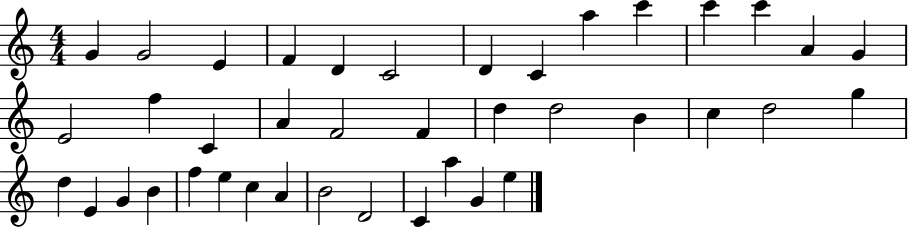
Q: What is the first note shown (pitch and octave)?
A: G4